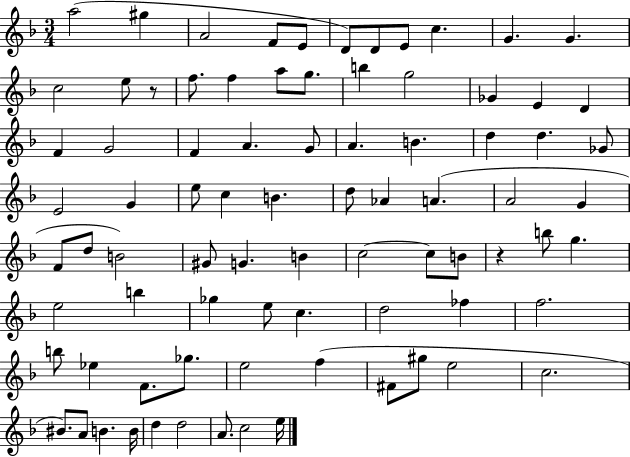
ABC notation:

X:1
T:
M:3/4
L:1/8
K:F
(a4 ^g2 | A4 F E | D) D E c3 | G3 G3 |
c4 e z | f3/2 f2 a g3/2 | =b2 g4 | _G2 E2 D2 |
F2 G4 | F2 A3 G | A3 =B3 | d2 d3 _G |
E4 G2 | e c2 =B3 | d _A2 (=A3 | A4 G2 |
F d =B4) | ^G =G3 =B2 | c4- c =B | z2 =b g3 |
e4 =b2 | _g2 e c3 | d4 _f2 | f6 |
=b _e2 F3/2 _g3/2 | e4 (f2 | ^F ^g e4 | c6 |
^B3/2) A =B3 =B/2 | d2 d4 | A3/2 c4 e/2 |]